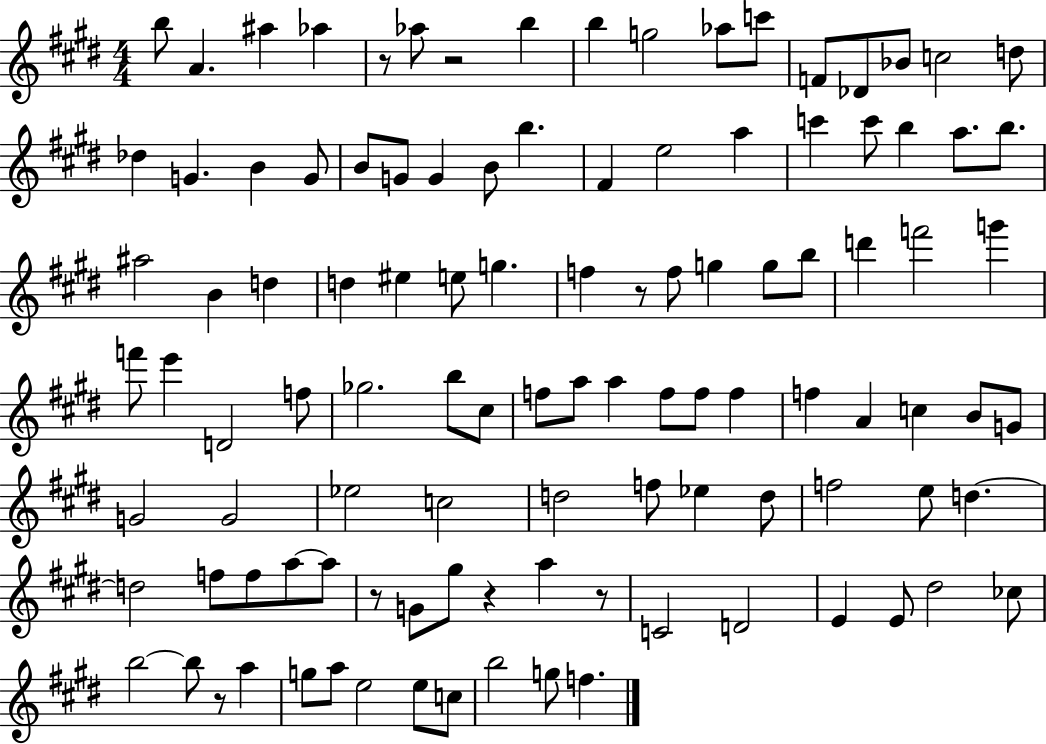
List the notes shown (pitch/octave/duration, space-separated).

B5/e A4/q. A#5/q Ab5/q R/e Ab5/e R/h B5/q B5/q G5/h Ab5/e C6/e F4/e Db4/e Bb4/e C5/h D5/e Db5/q G4/q. B4/q G4/e B4/e G4/e G4/q B4/e B5/q. F#4/q E5/h A5/q C6/q C6/e B5/q A5/e. B5/e. A#5/h B4/q D5/q D5/q E#5/q E5/e G5/q. F5/q R/e F5/e G5/q G5/e B5/e D6/q F6/h G6/q F6/e E6/q D4/h F5/e Gb5/h. B5/e C#5/e F5/e A5/e A5/q F5/e F5/e F5/q F5/q A4/q C5/q B4/e G4/e G4/h G4/h Eb5/h C5/h D5/h F5/e Eb5/q D5/e F5/h E5/e D5/q. D5/h F5/e F5/e A5/e A5/e R/e G4/e G#5/e R/q A5/q R/e C4/h D4/h E4/q E4/e D#5/h Cb5/e B5/h B5/e R/e A5/q G5/e A5/e E5/h E5/e C5/e B5/h G5/e F5/q.